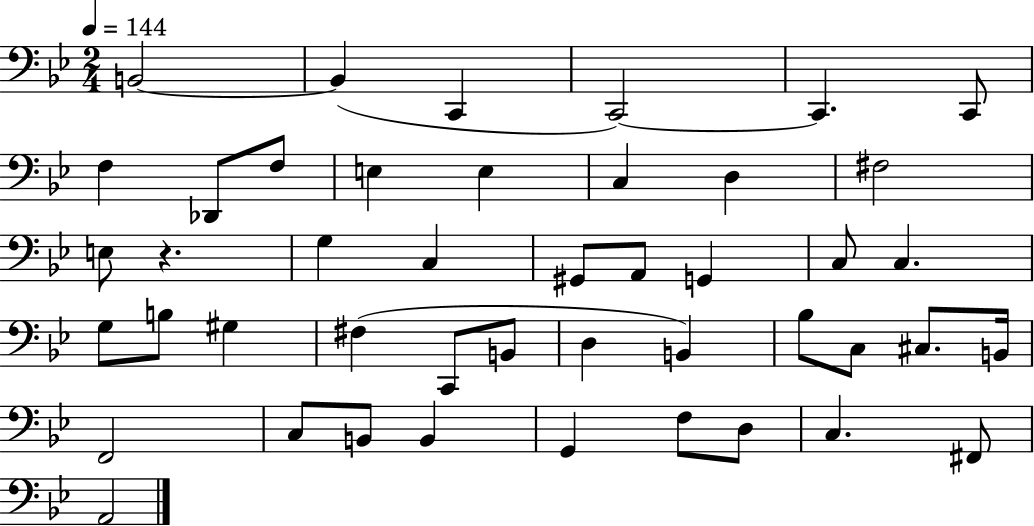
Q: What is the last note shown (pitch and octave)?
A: A2